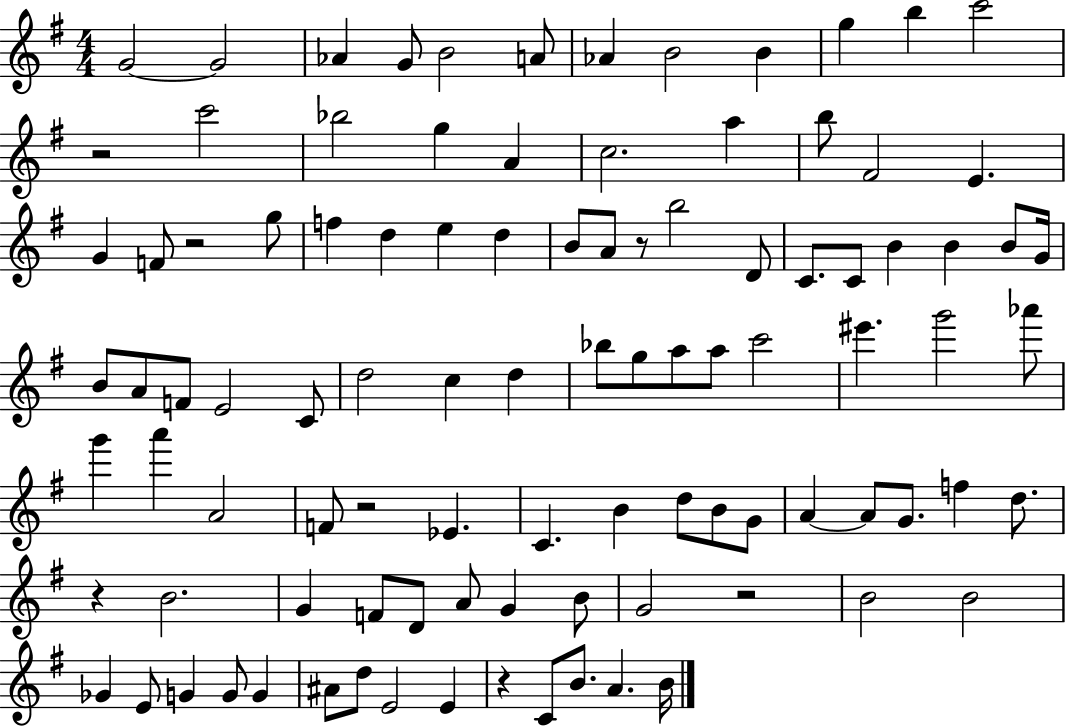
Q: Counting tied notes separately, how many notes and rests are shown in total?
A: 99